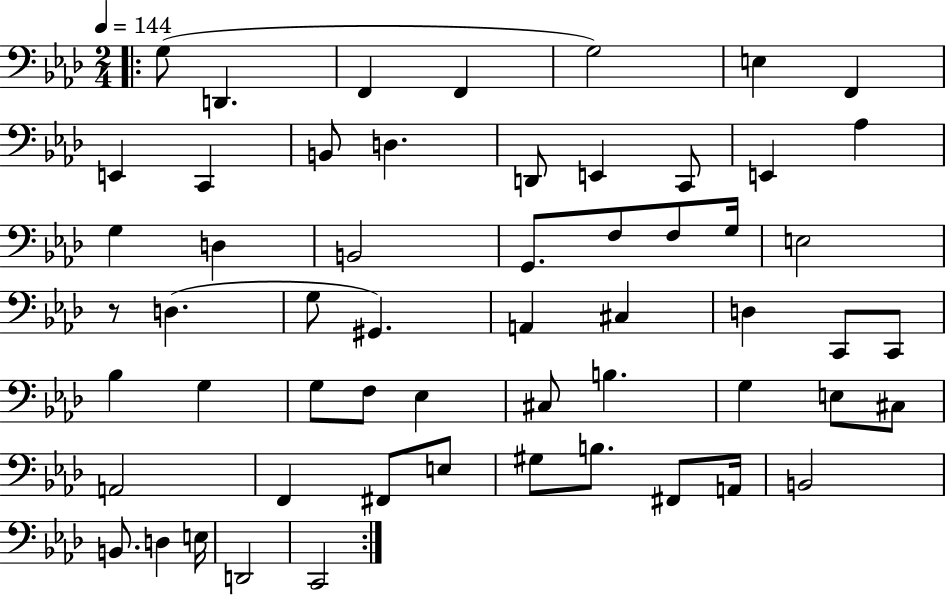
{
  \clef bass
  \numericTimeSignature
  \time 2/4
  \key aes \major
  \tempo 4 = 144
  \repeat volta 2 { \bar ".|:" g8( d,4. | f,4 f,4 | g2) | e4 f,4 | \break e,4 c,4 | b,8 d4. | d,8 e,4 c,8 | e,4 aes4 | \break g4 d4 | b,2 | g,8. f8 f8 g16 | e2 | \break r8 d4.( | g8 gis,4.) | a,4 cis4 | d4 c,8 c,8 | \break bes4 g4 | g8 f8 ees4 | cis8 b4. | g4 e8 cis8 | \break a,2 | f,4 fis,8 e8 | gis8 b8. fis,8 a,16 | b,2 | \break b,8. d4 e16 | d,2 | c,2 | }
}